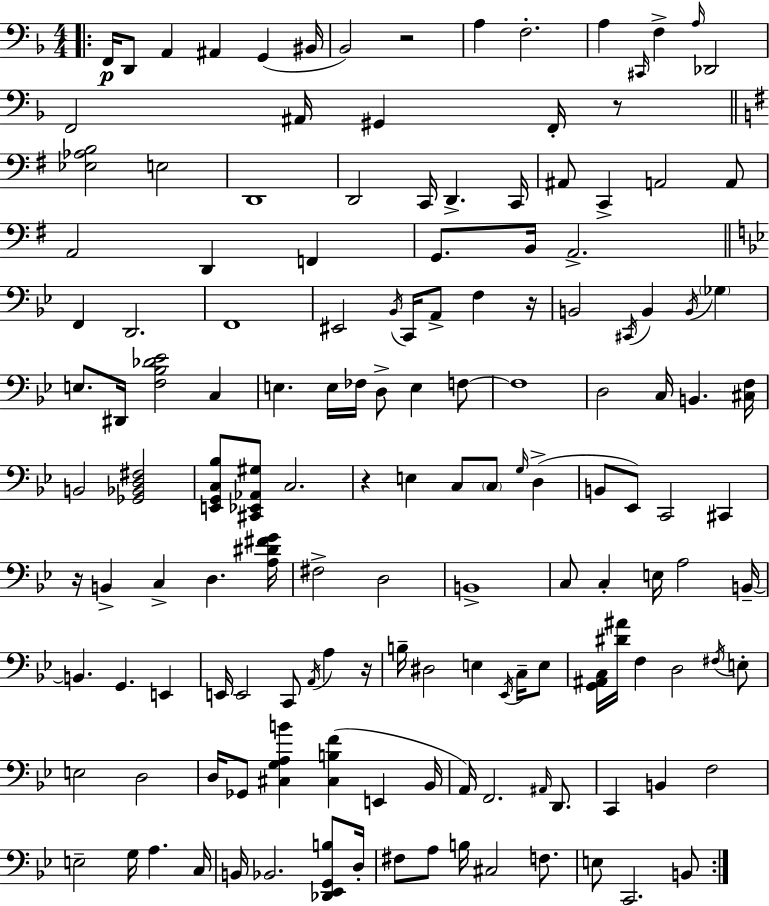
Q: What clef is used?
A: bass